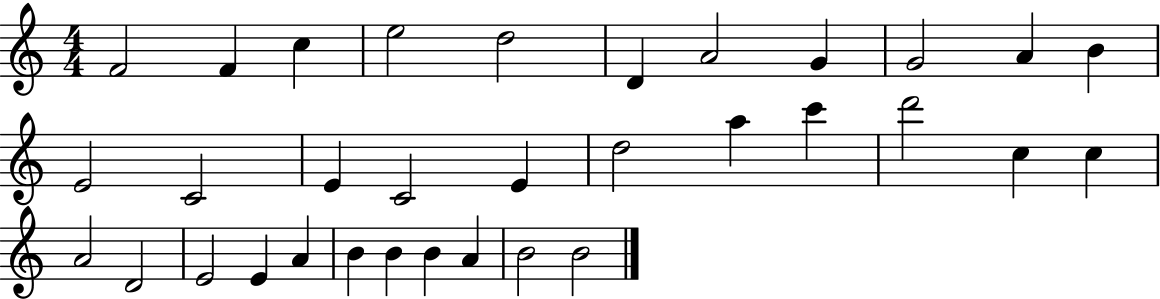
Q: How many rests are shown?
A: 0